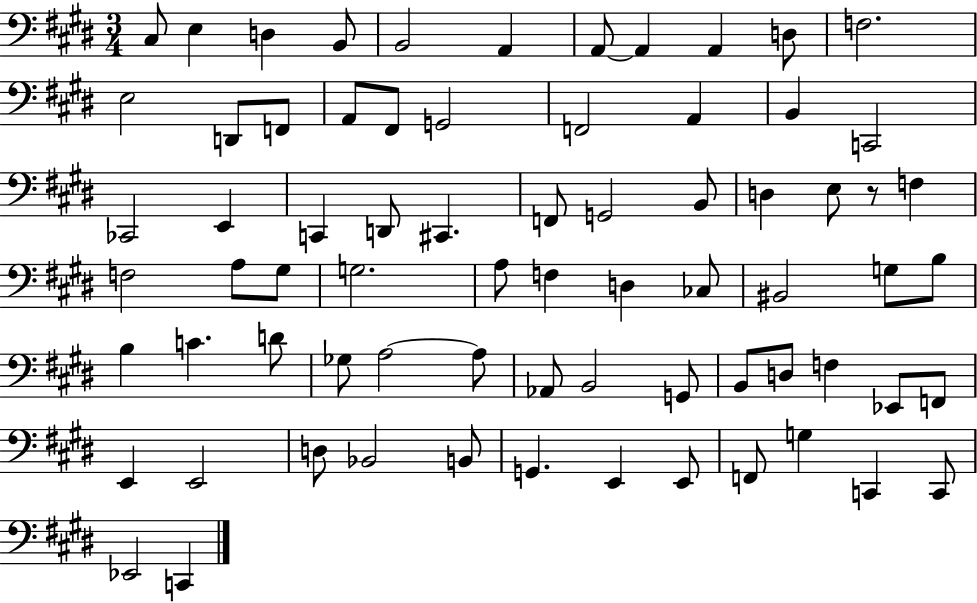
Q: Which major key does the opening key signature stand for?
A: E major